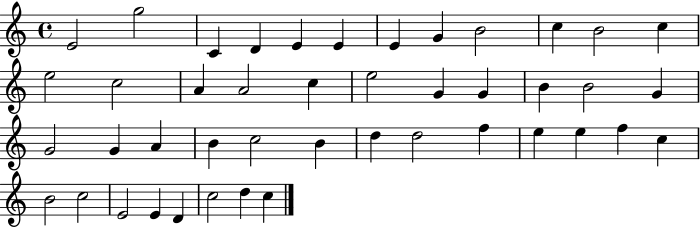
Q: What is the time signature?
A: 4/4